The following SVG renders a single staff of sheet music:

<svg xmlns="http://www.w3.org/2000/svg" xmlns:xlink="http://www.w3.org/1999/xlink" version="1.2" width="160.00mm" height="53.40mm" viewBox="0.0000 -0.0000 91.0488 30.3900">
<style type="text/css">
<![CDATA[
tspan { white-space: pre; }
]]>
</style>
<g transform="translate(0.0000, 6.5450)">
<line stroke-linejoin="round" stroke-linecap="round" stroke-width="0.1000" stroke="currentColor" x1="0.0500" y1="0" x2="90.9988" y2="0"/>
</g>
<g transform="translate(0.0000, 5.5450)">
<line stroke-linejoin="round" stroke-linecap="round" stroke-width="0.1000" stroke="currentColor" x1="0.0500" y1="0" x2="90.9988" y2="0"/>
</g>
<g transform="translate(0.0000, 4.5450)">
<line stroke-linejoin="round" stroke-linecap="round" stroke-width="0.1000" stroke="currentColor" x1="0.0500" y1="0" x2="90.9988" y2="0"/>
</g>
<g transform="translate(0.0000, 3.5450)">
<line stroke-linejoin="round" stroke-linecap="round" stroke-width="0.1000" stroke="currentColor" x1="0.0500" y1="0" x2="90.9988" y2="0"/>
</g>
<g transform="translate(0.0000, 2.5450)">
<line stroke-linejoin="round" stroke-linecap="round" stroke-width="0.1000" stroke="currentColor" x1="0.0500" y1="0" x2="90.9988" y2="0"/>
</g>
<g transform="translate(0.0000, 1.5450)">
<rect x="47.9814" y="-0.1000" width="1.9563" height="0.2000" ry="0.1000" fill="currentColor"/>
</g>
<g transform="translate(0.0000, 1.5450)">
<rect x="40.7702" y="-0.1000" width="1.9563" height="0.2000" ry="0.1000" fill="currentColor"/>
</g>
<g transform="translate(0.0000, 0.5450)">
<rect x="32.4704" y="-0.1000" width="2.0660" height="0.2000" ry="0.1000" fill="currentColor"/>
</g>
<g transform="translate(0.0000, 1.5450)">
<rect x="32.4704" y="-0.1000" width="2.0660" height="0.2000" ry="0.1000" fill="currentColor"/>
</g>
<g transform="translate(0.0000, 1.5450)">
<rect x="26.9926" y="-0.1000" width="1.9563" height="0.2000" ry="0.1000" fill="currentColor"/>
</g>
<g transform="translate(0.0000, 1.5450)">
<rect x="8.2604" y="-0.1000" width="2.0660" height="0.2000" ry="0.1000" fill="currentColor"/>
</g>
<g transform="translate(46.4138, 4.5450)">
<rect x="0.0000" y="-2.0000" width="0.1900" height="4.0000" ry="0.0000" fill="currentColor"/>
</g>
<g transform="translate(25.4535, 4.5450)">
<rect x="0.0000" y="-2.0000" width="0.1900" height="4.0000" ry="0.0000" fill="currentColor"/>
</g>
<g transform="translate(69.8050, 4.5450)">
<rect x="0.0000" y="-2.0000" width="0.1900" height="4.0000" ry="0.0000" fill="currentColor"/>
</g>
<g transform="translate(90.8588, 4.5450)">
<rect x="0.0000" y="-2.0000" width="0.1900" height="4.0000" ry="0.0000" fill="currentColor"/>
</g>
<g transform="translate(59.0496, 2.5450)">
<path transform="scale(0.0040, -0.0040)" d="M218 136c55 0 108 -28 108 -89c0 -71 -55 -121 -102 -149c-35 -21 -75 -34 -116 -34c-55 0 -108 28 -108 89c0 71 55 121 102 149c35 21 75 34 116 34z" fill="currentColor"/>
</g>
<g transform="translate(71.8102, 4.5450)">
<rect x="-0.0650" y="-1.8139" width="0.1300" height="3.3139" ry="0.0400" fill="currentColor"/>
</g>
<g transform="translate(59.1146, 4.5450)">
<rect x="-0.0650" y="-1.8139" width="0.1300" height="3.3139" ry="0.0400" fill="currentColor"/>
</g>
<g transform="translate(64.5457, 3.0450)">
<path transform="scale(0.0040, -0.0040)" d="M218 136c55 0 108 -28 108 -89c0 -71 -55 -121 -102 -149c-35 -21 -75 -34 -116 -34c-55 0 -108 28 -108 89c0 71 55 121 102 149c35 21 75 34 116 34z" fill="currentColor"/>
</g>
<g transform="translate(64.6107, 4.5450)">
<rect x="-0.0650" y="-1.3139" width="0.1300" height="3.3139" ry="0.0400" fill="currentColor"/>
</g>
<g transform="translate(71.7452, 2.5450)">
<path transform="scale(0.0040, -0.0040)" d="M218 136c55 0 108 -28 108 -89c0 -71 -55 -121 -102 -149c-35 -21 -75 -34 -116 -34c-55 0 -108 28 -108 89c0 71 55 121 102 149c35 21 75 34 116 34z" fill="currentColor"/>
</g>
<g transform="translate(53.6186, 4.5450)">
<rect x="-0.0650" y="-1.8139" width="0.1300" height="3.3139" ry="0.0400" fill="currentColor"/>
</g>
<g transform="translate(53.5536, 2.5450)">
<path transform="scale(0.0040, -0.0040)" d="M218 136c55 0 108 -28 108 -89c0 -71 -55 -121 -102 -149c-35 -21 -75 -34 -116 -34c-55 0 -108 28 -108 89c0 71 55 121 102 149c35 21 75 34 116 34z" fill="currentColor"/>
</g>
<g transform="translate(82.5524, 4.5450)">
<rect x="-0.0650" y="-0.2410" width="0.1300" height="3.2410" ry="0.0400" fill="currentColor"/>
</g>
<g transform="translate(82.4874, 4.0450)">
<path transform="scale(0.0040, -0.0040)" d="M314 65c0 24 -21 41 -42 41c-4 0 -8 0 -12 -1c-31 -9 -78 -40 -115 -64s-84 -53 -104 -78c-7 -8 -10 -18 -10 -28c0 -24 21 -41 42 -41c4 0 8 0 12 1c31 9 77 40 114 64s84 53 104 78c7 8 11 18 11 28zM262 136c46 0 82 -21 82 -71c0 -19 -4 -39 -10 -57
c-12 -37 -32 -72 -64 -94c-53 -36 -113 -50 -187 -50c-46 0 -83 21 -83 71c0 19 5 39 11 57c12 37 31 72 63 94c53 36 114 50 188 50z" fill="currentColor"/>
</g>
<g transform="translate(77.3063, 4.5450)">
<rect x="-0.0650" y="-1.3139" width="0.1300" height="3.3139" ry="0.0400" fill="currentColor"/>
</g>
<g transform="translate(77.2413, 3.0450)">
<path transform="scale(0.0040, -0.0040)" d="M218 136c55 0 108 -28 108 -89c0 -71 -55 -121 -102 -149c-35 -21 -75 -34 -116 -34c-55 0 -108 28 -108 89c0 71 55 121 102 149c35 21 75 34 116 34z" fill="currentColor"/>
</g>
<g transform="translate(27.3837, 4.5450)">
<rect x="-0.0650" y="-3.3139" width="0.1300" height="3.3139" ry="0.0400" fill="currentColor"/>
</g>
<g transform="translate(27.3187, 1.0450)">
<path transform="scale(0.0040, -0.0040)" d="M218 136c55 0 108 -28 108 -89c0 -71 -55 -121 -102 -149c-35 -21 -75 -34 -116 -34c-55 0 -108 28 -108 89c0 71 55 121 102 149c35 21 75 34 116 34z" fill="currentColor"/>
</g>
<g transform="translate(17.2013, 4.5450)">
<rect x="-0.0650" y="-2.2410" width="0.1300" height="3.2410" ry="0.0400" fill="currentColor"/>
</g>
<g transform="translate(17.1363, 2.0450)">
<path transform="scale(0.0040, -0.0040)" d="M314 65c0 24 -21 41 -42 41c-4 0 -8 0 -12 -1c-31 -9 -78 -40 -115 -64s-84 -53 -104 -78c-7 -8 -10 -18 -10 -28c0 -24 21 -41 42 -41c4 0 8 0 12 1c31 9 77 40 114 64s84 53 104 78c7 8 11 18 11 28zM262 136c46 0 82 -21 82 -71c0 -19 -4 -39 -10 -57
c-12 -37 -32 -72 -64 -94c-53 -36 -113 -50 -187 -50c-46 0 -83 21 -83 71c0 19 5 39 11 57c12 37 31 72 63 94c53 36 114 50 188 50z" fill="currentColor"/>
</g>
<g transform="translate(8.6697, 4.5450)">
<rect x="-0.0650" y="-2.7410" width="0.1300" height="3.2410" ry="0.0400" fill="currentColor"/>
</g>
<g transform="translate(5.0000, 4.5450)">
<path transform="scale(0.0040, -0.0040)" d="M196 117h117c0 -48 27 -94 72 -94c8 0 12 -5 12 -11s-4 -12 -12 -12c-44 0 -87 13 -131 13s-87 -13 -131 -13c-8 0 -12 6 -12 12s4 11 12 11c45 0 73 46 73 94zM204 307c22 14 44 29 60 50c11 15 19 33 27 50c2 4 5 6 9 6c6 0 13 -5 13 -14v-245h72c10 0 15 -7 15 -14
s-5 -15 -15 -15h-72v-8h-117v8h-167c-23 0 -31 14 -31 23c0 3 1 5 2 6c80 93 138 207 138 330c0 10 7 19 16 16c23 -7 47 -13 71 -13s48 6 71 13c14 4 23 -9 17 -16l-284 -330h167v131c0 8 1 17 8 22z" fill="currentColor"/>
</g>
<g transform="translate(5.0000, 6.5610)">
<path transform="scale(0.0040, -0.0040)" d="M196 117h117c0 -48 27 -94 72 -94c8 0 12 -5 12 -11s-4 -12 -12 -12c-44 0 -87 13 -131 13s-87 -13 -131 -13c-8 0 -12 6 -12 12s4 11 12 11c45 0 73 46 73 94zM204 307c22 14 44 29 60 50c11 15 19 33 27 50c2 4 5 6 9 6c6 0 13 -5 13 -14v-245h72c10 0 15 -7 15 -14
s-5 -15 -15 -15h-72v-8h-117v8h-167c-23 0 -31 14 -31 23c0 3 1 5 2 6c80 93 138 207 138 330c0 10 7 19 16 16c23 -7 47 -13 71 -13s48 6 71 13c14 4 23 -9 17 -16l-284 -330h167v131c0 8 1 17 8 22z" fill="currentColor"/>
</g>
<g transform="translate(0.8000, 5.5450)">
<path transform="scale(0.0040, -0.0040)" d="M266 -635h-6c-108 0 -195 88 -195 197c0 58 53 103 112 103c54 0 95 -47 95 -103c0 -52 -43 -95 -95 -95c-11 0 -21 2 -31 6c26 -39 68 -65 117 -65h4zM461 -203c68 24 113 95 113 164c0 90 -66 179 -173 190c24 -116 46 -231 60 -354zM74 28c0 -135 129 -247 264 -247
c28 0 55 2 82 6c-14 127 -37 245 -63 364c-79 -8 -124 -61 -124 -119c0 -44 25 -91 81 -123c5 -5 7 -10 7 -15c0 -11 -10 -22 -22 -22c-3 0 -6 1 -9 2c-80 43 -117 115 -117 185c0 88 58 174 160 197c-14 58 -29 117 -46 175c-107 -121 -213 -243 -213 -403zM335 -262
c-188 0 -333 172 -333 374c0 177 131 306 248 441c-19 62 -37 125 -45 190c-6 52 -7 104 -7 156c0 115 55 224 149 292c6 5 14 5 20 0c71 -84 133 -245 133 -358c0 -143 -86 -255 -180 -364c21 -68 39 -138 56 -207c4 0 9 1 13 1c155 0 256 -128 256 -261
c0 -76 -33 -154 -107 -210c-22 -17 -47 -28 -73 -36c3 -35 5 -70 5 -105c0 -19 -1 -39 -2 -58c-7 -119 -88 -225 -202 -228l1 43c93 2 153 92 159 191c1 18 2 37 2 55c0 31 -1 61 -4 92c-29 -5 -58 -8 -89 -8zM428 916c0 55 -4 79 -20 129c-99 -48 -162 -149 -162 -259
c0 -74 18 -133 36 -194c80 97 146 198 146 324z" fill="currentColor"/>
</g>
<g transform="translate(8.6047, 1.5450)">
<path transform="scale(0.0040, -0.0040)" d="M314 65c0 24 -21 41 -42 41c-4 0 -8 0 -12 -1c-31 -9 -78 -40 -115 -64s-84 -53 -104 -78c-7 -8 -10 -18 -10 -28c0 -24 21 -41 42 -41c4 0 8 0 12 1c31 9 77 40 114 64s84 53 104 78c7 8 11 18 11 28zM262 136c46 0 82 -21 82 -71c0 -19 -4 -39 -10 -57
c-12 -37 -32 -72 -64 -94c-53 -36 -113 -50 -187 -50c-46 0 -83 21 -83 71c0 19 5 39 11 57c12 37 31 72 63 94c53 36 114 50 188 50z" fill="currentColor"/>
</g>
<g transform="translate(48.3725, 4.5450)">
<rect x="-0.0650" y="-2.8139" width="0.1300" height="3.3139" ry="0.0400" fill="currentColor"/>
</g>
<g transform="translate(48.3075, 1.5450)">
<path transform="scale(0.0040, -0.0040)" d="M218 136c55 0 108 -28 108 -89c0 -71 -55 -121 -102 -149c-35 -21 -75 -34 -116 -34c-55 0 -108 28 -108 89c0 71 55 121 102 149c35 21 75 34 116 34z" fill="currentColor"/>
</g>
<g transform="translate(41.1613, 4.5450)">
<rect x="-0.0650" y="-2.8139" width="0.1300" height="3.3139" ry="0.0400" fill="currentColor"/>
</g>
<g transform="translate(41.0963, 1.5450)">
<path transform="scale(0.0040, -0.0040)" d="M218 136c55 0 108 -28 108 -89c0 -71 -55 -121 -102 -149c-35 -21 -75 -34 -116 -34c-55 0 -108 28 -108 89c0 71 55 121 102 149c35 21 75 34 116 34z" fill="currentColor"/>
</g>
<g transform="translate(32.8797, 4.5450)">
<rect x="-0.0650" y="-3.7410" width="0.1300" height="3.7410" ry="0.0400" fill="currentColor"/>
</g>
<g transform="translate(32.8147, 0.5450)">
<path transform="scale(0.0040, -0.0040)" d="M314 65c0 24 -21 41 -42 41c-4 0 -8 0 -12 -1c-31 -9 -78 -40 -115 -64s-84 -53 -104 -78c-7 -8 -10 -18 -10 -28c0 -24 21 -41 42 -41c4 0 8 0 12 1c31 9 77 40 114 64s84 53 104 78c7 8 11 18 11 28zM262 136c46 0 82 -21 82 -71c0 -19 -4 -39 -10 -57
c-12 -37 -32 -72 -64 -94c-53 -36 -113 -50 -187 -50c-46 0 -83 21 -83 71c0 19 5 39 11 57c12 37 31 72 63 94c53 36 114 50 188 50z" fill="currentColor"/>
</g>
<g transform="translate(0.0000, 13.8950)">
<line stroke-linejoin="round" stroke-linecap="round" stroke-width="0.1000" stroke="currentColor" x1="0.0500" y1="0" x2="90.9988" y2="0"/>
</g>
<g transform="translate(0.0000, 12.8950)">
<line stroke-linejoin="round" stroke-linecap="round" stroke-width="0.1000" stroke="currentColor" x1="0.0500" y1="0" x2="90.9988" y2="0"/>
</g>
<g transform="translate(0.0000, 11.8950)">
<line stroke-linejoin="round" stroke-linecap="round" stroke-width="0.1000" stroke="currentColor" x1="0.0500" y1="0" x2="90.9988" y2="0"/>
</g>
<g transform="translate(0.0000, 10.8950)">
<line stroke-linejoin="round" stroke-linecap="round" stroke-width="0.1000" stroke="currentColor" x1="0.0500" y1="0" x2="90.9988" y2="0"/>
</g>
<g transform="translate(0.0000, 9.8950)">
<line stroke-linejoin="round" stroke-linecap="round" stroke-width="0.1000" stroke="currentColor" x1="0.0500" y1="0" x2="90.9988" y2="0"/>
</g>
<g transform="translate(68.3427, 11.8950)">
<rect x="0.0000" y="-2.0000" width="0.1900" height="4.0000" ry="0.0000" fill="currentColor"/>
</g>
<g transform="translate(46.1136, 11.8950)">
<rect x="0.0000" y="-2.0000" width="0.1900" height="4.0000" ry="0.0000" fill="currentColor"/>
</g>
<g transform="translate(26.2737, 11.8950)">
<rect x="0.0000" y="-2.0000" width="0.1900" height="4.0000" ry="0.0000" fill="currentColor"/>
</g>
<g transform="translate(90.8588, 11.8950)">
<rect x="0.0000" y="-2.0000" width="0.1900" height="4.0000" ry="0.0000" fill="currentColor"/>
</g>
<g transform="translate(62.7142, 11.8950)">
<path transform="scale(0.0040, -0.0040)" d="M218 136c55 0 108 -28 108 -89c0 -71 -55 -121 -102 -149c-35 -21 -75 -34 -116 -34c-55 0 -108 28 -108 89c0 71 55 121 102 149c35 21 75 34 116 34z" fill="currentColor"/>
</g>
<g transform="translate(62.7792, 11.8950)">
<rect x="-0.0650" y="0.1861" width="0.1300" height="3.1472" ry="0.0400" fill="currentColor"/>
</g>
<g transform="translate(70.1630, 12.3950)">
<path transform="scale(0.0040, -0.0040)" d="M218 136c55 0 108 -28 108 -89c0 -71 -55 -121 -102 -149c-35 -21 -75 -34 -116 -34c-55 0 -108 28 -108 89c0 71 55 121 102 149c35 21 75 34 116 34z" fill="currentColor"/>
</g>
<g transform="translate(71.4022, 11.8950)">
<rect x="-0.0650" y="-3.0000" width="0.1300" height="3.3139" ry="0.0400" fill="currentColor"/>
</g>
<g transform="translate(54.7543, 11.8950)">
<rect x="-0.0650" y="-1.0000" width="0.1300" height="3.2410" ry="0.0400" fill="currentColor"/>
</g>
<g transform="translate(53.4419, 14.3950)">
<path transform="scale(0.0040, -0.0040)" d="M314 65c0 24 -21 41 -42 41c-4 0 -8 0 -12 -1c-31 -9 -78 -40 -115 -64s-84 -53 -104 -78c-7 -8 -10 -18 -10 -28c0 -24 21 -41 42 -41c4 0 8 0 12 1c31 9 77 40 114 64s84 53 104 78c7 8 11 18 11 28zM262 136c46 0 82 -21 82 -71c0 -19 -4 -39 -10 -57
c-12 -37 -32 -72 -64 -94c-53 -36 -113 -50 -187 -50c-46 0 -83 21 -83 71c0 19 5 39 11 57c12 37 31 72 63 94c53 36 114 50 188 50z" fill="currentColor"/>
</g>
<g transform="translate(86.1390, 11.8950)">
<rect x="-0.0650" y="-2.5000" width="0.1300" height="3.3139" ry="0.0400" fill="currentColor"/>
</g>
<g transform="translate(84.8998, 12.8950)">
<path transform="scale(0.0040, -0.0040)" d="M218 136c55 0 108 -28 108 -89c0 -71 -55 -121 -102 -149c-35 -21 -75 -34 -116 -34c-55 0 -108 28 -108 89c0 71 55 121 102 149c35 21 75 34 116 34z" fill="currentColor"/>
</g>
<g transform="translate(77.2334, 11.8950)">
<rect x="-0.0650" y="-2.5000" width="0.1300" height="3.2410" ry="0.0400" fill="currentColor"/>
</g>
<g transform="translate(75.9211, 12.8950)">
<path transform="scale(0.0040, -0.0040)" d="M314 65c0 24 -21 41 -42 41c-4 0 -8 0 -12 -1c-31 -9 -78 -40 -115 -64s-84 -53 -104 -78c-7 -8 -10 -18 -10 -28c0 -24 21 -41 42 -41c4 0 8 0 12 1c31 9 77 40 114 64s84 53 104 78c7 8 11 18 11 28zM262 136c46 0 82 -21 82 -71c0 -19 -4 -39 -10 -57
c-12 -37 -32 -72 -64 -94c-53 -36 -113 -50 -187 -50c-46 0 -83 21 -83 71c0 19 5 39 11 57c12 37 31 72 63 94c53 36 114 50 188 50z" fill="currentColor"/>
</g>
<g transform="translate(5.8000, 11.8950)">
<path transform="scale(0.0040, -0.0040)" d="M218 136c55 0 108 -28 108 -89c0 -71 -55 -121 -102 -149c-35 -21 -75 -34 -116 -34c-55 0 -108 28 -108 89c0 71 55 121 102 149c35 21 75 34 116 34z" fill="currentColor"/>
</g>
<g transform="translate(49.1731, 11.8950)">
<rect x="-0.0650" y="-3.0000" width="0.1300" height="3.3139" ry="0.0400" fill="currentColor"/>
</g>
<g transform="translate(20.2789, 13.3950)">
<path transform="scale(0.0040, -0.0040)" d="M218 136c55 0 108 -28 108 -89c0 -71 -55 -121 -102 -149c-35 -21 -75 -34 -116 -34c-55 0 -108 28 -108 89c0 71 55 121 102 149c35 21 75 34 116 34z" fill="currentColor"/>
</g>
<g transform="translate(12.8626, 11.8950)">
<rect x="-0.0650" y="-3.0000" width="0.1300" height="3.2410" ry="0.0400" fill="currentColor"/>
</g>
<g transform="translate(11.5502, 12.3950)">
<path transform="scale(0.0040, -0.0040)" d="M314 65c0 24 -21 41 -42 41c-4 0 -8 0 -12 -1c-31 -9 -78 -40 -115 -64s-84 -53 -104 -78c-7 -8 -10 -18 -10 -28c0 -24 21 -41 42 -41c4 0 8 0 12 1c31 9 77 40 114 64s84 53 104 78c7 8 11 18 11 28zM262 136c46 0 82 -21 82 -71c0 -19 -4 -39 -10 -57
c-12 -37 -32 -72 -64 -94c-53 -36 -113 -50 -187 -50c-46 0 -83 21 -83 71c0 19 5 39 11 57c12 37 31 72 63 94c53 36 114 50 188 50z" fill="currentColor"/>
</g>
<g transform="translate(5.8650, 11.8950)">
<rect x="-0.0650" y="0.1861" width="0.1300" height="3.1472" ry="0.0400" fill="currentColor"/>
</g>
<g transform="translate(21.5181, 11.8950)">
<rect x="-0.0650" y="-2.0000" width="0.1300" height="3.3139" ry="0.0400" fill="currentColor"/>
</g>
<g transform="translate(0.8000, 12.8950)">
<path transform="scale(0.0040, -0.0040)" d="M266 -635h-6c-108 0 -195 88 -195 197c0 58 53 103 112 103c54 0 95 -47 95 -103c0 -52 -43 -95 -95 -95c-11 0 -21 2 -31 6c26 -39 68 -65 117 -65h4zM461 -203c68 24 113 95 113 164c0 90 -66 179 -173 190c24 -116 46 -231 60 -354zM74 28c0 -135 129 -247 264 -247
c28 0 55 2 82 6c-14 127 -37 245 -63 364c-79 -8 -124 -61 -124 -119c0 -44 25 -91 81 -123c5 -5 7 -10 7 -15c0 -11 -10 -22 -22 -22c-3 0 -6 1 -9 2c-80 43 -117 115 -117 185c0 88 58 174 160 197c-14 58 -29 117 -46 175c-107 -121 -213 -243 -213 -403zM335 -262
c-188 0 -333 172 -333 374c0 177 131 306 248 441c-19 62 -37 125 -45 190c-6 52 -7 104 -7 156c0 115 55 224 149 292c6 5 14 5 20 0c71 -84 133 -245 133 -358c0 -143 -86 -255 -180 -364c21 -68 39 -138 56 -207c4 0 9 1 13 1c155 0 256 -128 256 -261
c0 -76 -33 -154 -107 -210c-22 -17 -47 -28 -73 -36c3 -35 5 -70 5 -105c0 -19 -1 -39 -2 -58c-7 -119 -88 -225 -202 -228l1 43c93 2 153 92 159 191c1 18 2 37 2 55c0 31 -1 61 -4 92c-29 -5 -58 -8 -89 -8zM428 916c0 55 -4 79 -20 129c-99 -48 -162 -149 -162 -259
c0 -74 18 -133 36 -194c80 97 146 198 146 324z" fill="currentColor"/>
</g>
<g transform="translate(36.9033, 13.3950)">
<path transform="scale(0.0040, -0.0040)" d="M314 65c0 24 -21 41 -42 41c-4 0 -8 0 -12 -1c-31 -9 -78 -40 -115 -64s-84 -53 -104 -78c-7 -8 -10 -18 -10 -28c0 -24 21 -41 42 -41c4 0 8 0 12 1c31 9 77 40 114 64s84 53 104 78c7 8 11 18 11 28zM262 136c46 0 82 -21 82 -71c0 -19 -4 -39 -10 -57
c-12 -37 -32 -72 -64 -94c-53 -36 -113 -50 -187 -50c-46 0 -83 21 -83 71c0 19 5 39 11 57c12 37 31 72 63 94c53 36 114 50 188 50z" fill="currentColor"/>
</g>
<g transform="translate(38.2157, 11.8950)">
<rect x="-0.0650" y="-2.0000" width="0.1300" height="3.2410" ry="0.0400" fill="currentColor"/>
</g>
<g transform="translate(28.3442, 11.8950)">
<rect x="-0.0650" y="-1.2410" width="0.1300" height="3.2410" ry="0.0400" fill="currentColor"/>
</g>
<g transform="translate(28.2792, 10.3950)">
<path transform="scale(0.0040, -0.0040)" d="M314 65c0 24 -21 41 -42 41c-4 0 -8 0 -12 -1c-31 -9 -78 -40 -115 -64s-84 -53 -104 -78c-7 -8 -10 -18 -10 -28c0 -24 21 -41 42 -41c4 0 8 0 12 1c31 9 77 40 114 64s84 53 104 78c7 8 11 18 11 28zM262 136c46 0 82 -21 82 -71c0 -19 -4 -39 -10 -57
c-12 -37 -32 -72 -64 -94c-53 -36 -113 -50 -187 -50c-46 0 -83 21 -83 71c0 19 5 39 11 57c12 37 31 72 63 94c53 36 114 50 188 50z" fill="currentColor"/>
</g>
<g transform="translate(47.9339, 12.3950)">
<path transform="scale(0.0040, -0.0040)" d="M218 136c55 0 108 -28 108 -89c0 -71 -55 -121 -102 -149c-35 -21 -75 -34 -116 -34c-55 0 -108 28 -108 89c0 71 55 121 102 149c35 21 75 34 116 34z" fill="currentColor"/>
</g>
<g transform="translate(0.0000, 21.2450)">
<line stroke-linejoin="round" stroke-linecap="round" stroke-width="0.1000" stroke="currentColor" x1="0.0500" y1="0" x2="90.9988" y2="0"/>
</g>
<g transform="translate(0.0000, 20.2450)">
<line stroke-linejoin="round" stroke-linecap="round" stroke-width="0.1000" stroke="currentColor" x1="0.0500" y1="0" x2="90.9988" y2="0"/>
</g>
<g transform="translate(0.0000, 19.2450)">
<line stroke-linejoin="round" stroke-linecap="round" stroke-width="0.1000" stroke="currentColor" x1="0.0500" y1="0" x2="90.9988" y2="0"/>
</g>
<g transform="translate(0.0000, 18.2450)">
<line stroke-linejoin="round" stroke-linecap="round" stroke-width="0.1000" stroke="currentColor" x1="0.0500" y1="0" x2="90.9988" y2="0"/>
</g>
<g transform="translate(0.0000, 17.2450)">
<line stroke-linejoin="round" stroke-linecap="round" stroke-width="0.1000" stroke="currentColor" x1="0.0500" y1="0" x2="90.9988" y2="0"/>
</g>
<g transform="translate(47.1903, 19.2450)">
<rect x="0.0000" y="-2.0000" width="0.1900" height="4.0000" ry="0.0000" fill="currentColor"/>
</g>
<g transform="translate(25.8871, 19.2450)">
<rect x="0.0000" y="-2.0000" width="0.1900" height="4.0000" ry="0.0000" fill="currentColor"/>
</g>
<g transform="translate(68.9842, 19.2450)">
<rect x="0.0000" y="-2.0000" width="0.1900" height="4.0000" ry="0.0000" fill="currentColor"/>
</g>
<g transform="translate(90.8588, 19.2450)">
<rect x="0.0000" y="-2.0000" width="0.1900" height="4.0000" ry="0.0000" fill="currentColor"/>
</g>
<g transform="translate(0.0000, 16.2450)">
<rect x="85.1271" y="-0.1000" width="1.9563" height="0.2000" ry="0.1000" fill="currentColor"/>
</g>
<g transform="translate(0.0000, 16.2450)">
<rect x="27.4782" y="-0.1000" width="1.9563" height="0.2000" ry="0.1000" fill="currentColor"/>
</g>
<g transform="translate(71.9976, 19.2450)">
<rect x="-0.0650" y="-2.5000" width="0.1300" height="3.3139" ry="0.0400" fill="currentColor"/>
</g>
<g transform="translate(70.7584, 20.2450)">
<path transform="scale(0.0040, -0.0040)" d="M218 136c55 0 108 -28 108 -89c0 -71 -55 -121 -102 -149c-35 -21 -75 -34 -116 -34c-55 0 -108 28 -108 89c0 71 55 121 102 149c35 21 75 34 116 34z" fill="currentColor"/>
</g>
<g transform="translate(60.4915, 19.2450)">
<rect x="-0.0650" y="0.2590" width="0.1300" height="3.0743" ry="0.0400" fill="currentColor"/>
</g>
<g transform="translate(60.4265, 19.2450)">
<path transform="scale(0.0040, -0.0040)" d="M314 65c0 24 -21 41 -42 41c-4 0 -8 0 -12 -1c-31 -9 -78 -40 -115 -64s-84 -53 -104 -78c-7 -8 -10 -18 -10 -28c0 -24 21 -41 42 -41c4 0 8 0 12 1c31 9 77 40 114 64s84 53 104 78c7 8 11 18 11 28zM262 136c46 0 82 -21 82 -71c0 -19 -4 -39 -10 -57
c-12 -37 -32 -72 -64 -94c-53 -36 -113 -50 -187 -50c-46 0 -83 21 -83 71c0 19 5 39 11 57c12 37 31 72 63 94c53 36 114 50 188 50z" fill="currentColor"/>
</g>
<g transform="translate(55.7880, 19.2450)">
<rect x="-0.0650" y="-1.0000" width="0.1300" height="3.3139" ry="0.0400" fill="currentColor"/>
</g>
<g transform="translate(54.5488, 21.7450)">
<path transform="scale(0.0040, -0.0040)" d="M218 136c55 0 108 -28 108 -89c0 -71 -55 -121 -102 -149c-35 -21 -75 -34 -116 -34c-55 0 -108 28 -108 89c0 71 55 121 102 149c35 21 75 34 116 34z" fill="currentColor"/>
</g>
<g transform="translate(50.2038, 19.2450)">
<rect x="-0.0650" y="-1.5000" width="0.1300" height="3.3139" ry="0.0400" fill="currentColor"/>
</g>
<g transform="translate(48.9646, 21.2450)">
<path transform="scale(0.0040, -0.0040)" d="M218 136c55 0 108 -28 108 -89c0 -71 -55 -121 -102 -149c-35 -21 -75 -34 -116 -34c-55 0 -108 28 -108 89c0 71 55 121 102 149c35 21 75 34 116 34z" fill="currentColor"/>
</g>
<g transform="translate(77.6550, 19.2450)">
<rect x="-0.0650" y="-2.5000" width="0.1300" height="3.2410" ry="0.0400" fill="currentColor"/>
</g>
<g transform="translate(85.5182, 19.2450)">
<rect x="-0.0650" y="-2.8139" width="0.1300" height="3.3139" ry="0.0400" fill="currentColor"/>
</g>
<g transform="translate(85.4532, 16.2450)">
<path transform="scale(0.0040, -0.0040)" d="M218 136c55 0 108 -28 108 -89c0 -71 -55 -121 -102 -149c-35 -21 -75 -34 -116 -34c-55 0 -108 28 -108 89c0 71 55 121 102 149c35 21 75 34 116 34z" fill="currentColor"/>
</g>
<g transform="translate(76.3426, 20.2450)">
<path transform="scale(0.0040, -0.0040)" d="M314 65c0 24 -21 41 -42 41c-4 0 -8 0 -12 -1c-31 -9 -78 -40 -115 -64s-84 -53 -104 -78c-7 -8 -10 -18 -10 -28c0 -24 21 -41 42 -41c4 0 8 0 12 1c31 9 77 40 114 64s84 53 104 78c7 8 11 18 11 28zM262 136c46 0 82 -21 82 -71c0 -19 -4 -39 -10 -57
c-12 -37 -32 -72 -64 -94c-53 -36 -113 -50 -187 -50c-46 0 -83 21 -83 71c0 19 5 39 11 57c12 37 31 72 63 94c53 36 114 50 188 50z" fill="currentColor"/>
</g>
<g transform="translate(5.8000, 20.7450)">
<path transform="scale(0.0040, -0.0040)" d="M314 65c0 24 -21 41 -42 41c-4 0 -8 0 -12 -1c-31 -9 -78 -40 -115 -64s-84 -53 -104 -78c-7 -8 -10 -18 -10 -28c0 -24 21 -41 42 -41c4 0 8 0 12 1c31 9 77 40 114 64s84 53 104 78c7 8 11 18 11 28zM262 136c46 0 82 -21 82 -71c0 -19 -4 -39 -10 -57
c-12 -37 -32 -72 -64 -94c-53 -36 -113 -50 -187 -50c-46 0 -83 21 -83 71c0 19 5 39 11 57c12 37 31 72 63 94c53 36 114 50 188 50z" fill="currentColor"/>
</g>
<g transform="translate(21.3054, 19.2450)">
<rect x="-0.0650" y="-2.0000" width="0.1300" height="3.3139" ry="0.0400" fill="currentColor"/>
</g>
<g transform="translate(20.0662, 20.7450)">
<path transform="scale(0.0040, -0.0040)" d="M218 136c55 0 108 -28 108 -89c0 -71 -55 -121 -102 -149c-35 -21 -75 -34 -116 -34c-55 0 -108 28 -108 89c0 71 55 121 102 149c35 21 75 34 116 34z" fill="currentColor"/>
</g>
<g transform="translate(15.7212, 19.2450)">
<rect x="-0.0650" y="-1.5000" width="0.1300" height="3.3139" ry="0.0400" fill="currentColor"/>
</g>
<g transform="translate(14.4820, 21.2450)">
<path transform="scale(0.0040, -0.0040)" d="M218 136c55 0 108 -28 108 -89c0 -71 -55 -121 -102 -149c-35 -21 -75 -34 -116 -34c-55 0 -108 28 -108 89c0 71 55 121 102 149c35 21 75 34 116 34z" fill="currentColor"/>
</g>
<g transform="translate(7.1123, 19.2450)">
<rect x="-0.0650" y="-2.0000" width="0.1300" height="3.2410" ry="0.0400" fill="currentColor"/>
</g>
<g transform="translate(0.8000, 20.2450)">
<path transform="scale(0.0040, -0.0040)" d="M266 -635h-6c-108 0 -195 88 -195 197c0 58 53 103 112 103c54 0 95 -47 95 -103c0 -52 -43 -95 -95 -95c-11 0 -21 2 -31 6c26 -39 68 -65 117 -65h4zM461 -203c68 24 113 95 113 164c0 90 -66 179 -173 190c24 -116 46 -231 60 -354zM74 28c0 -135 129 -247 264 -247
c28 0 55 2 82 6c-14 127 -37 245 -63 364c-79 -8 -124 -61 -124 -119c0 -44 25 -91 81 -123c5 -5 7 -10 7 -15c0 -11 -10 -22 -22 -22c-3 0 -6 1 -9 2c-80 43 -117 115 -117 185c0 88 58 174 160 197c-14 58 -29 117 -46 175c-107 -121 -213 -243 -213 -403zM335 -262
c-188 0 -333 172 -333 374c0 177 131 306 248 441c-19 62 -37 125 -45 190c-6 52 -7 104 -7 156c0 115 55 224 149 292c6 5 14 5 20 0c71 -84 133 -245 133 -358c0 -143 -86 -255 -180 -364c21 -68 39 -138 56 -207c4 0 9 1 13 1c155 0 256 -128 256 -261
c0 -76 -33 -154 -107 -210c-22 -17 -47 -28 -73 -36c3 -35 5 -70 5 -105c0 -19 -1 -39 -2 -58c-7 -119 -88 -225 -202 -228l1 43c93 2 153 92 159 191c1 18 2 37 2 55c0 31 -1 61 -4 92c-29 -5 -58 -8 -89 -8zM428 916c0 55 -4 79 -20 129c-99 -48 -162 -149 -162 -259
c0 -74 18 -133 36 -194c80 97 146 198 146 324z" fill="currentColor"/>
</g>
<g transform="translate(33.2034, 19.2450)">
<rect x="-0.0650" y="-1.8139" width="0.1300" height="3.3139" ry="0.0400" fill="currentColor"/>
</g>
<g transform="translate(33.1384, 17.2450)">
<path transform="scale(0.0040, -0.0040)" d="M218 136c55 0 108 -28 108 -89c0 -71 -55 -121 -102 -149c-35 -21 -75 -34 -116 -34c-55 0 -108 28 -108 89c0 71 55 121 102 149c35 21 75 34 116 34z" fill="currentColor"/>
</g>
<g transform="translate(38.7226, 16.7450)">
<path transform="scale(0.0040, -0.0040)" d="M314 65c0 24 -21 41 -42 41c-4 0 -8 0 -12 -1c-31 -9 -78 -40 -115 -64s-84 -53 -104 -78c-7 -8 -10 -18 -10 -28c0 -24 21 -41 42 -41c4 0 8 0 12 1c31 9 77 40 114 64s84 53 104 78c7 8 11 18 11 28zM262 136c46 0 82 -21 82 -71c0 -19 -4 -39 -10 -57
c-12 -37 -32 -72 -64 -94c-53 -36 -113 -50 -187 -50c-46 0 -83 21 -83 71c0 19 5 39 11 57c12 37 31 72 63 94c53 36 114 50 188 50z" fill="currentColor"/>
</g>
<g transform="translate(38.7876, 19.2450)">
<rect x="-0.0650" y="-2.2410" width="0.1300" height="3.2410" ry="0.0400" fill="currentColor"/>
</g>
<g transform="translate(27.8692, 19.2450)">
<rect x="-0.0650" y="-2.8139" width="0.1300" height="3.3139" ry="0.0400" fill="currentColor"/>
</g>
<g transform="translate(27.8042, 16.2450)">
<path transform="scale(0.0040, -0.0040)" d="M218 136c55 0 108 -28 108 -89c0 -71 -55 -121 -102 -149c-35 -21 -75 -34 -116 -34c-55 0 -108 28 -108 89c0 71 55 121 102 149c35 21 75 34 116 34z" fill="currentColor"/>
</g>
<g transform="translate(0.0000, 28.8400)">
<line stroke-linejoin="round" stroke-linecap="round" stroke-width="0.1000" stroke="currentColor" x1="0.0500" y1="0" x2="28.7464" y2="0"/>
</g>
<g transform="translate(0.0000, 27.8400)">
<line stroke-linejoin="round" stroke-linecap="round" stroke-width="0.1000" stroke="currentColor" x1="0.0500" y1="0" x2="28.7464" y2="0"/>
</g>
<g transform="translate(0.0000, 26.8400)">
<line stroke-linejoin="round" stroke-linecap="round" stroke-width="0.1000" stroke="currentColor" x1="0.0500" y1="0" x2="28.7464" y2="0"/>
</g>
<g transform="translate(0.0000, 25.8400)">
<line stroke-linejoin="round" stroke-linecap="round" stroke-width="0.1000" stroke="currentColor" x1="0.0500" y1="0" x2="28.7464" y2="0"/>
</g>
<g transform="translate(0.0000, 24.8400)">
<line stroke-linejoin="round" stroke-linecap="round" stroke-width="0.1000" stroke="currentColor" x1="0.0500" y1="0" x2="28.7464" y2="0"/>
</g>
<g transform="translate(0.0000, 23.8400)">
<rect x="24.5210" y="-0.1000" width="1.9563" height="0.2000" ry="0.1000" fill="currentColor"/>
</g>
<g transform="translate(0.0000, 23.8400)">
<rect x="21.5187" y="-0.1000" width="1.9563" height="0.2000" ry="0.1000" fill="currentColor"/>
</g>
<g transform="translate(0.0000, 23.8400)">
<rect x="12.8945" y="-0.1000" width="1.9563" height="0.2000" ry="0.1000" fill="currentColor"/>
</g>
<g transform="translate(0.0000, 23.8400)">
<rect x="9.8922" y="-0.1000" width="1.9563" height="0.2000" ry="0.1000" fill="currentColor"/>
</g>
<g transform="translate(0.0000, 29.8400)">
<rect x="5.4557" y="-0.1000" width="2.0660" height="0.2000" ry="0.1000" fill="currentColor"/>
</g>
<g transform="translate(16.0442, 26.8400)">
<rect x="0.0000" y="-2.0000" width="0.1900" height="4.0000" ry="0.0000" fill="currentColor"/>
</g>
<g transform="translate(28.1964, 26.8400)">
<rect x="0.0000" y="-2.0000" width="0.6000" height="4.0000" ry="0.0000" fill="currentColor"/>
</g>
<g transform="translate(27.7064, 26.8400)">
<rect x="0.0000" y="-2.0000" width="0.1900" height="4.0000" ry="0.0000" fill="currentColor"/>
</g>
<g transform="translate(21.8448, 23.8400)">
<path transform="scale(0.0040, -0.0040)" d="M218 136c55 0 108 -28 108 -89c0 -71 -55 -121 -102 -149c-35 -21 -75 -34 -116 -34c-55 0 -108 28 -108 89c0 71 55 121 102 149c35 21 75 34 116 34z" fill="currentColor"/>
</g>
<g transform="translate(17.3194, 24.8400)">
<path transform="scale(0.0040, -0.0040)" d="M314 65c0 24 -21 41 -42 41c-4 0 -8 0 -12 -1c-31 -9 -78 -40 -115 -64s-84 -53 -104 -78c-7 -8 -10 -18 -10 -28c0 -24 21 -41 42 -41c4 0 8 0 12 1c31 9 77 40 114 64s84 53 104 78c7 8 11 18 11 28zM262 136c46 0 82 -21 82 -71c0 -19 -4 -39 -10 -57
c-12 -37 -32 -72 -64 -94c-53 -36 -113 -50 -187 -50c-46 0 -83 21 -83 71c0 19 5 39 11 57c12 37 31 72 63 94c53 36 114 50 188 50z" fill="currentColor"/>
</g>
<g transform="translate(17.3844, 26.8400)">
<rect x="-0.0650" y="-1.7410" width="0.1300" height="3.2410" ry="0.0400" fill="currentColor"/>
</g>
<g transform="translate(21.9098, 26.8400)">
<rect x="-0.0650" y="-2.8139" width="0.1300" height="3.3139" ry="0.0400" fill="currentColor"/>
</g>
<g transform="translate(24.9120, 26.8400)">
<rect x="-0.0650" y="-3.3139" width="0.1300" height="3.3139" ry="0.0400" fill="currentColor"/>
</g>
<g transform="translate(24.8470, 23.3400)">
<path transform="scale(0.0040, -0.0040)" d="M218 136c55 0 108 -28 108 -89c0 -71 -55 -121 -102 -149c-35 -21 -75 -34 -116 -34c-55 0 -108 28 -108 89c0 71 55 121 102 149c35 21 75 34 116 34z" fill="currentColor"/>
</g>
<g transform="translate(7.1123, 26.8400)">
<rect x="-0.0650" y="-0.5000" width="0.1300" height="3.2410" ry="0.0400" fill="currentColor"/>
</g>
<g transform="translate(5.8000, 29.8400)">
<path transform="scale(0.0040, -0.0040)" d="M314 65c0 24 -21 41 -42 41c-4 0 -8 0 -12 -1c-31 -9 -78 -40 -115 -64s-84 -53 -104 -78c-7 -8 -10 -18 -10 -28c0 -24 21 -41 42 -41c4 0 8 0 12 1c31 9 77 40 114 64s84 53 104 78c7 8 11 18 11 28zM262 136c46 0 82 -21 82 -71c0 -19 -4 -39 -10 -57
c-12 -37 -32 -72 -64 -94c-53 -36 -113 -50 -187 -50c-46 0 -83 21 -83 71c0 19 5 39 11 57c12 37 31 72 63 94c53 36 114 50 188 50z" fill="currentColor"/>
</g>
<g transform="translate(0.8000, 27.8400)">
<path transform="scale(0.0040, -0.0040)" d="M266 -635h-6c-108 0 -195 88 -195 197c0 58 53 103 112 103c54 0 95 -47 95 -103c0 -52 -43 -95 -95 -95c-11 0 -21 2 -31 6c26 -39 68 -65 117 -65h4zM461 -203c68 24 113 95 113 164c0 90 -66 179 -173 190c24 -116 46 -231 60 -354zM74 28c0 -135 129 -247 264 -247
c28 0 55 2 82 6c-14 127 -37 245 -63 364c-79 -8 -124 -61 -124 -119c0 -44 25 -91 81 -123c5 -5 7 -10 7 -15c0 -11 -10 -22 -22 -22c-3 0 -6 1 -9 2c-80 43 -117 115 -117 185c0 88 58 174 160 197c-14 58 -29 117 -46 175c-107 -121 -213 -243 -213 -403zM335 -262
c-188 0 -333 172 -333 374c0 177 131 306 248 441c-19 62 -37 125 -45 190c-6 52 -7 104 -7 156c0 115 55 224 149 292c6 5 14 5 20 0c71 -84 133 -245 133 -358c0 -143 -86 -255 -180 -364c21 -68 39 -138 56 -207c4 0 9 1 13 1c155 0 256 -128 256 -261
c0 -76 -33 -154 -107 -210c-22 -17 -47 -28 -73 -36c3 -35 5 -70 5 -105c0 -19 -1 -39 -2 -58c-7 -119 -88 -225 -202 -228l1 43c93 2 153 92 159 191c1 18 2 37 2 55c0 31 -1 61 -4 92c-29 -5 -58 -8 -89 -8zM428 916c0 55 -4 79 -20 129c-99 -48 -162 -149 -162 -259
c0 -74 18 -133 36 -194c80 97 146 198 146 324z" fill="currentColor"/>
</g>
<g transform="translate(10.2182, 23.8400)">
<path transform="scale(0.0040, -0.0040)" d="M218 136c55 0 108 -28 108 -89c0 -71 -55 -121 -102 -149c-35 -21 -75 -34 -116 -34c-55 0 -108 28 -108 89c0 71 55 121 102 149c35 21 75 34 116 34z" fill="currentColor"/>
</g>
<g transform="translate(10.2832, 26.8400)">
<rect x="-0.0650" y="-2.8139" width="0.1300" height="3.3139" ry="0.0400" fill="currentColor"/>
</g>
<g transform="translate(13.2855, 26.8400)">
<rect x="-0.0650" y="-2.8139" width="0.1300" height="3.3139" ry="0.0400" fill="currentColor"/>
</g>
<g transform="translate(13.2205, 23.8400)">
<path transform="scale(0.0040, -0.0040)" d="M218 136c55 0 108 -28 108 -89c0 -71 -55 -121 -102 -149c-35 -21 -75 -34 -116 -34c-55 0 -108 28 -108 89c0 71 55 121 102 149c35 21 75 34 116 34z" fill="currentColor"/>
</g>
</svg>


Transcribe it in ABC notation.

X:1
T:
M:4/4
L:1/8
K:C
a4 g4 | b2 c'4 a2 | a2 f2 f2 e2 | f2 e2 c4 |
B2 A4 F2 | e4 F4 | A2 D4 B2 | A2 G4 G2 |
F4 E2 F2 | a2 f2 g4 | E2 D2 B4 | G2 G4 a2 |
C4 a2 a2 | f4 a2 b2 |]